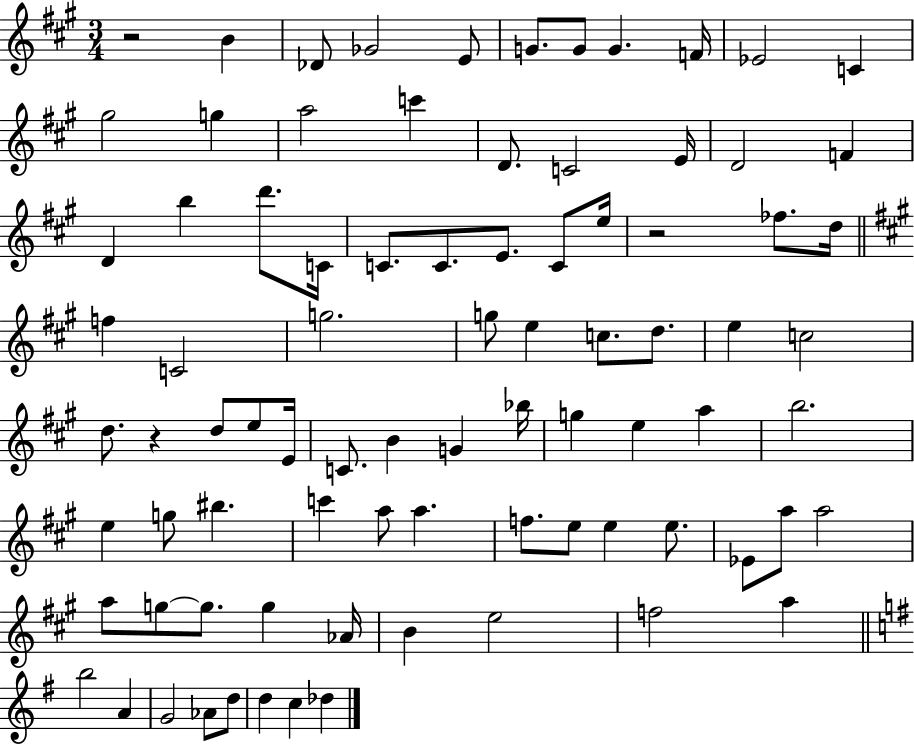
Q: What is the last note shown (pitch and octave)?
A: Db5